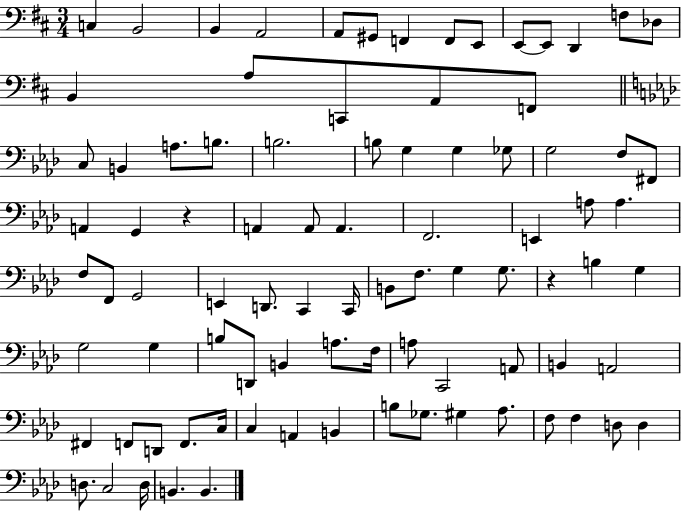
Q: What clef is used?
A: bass